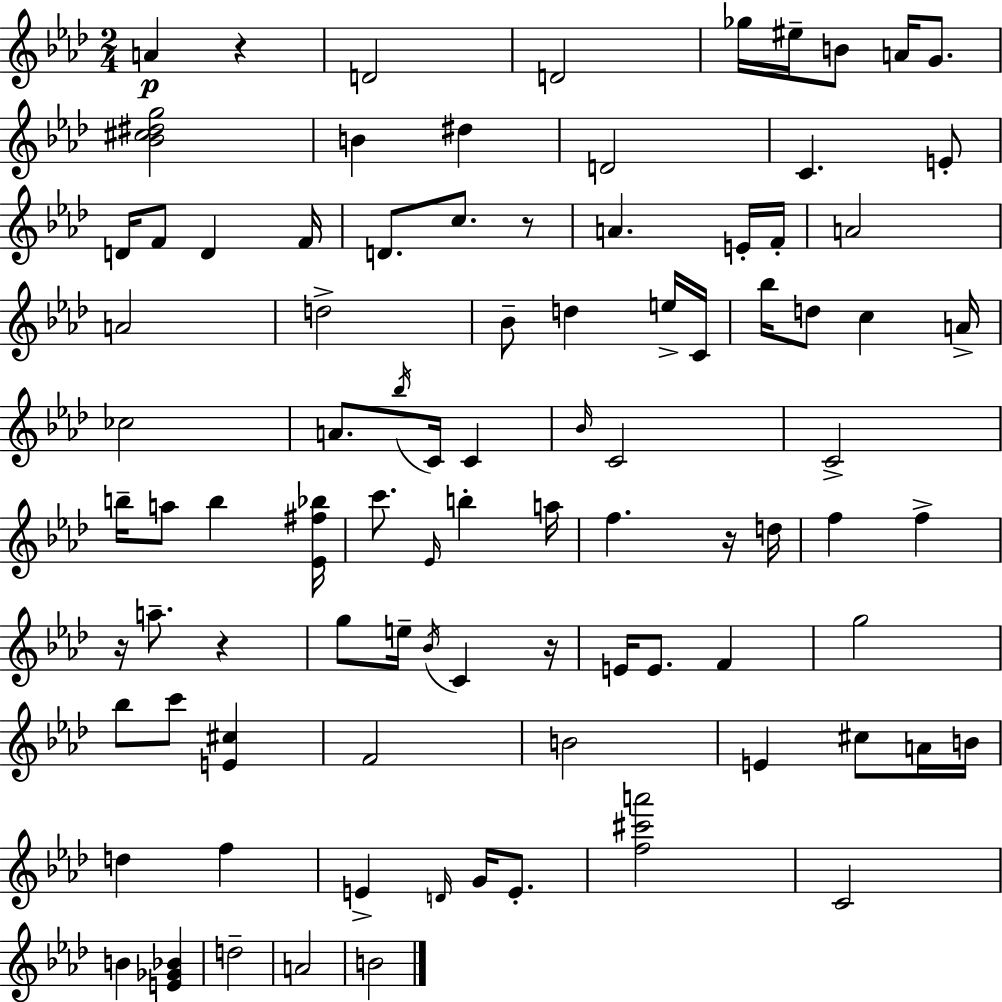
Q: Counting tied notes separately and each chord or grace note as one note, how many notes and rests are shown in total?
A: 91